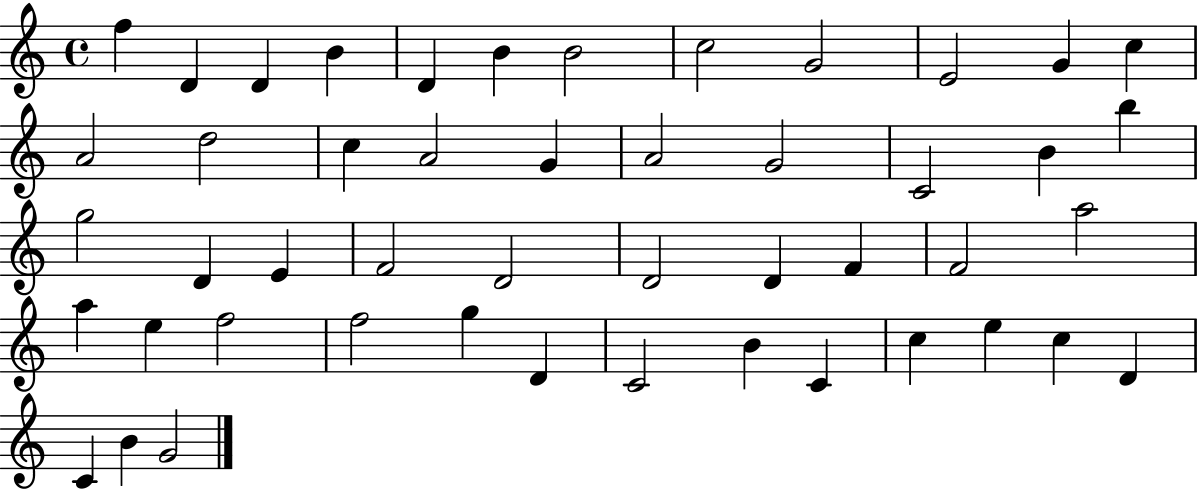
F5/q D4/q D4/q B4/q D4/q B4/q B4/h C5/h G4/h E4/h G4/q C5/q A4/h D5/h C5/q A4/h G4/q A4/h G4/h C4/h B4/q B5/q G5/h D4/q E4/q F4/h D4/h D4/h D4/q F4/q F4/h A5/h A5/q E5/q F5/h F5/h G5/q D4/q C4/h B4/q C4/q C5/q E5/q C5/q D4/q C4/q B4/q G4/h